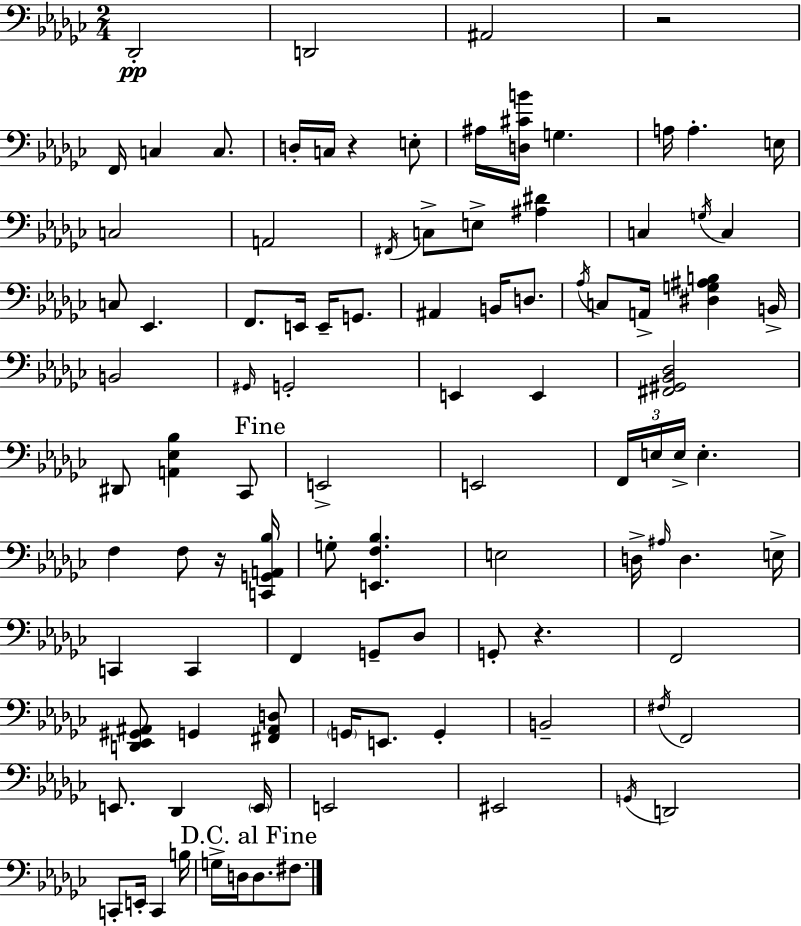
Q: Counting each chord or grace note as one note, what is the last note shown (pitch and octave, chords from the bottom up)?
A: F#3